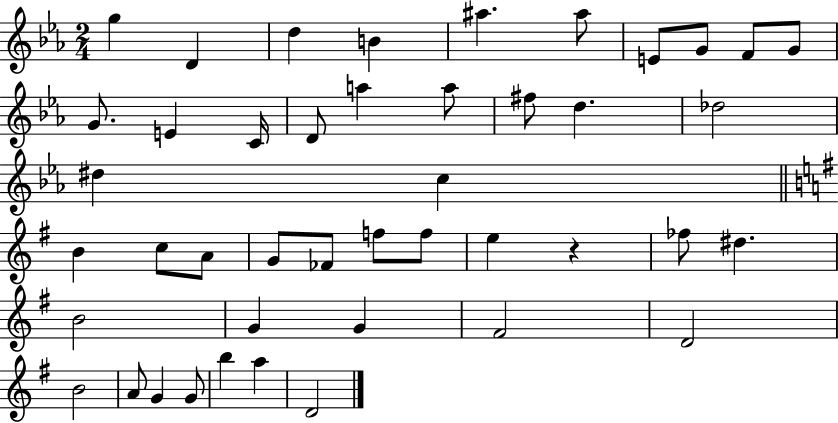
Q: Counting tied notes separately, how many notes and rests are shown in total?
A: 44